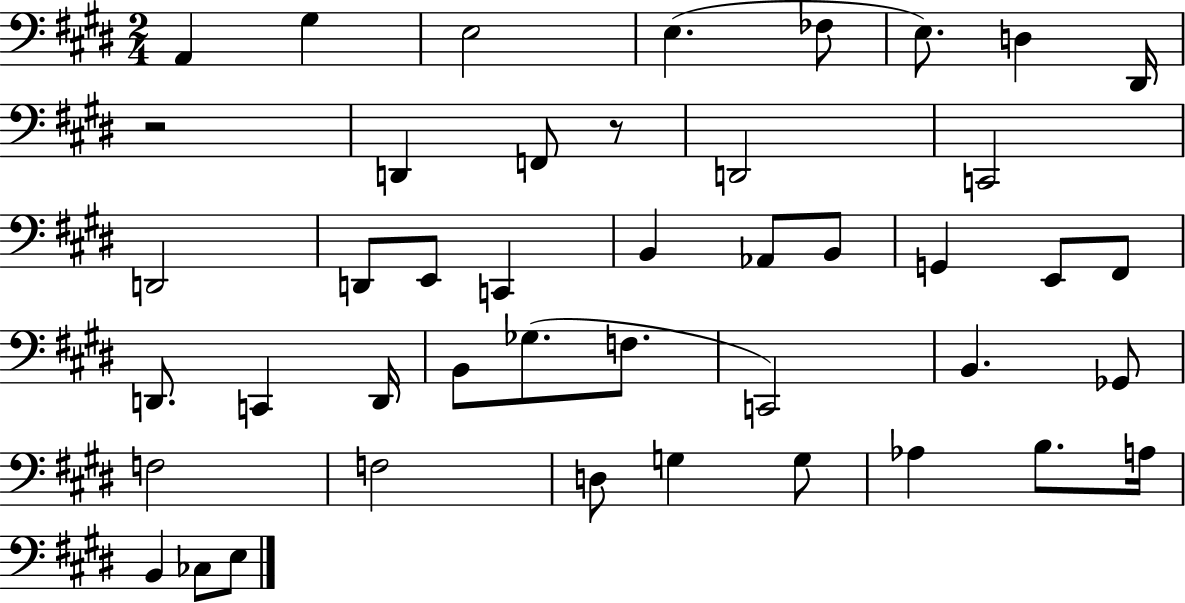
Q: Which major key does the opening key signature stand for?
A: E major